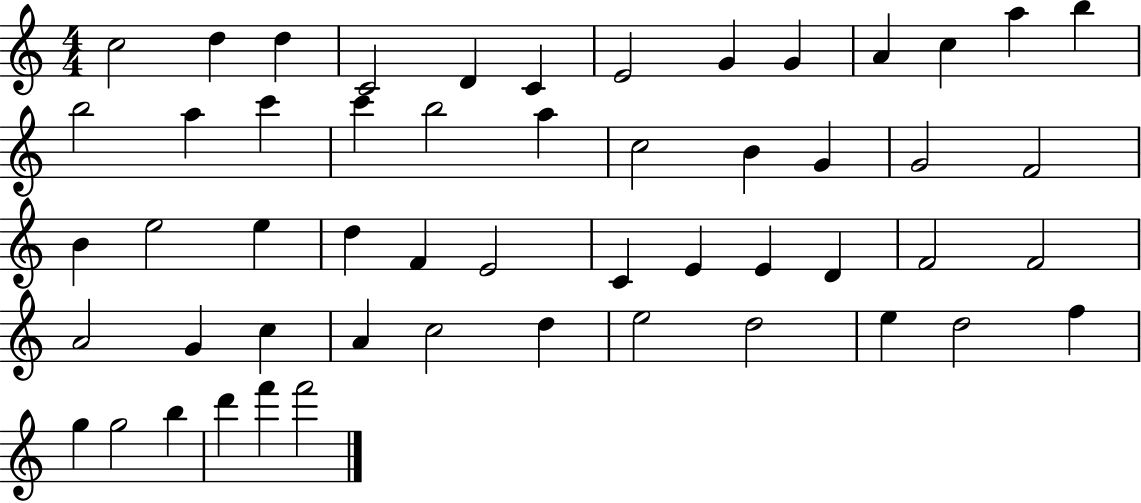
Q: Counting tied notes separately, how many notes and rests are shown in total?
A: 53